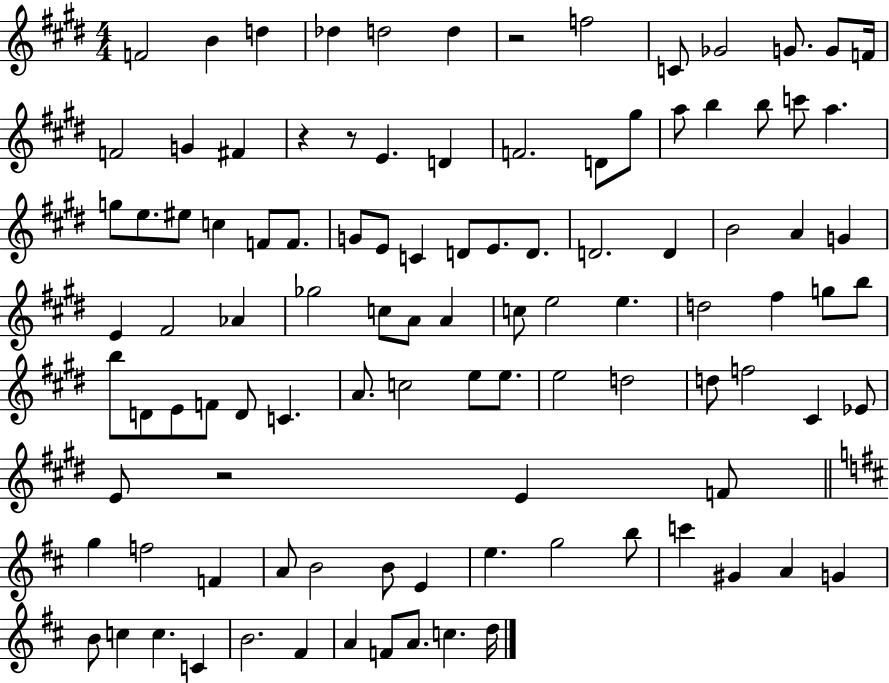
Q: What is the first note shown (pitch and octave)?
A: F4